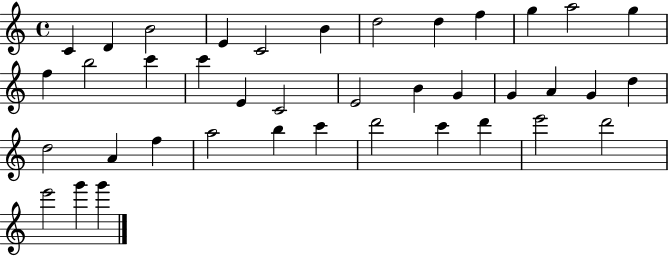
C4/q D4/q B4/h E4/q C4/h B4/q D5/h D5/q F5/q G5/q A5/h G5/q F5/q B5/h C6/q C6/q E4/q C4/h E4/h B4/q G4/q G4/q A4/q G4/q D5/q D5/h A4/q F5/q A5/h B5/q C6/q D6/h C6/q D6/q E6/h D6/h E6/h G6/q G6/q